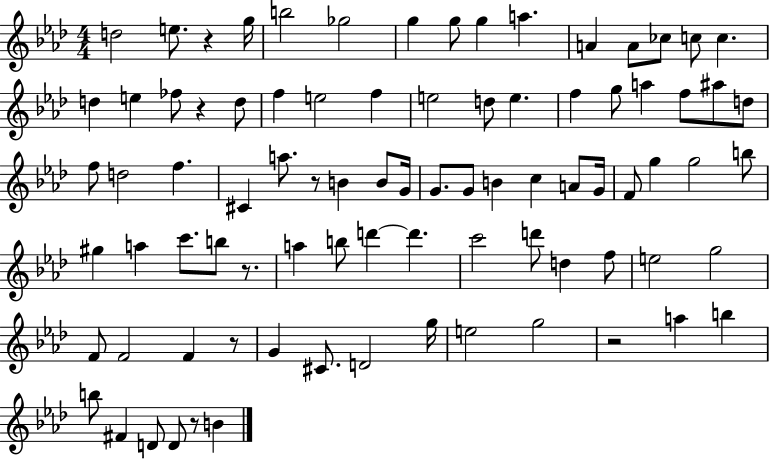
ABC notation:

X:1
T:
M:4/4
L:1/8
K:Ab
=d4 =e3/2 z2 g/2 | =b4 _g4 | g2 g g2 =a3 | =A2 =A _c =c =c3 |
=d2 =e2 _f z2 =d | f2 =e4 f2 | =e4 =d =e3 | f2 g =a2 f ^a =d |
f =d4 f3 | ^C2 =a3/2 z =B2 =B G/2 | G3/2 G =B2 c2 =A G/2 | F g2 g4 =b |
^g2 =a2 c'3/2 =b z3/2 | =a2 =b =d'2- =d'3 | c'4 =d' =d2 f | =e4 g4 |
F F4 F2 z | G2 ^C3/2 =D4 g/2 | =e4 g4 | z4 =a2 =b2 |
=b ^F2 =D =D z =B2 |]